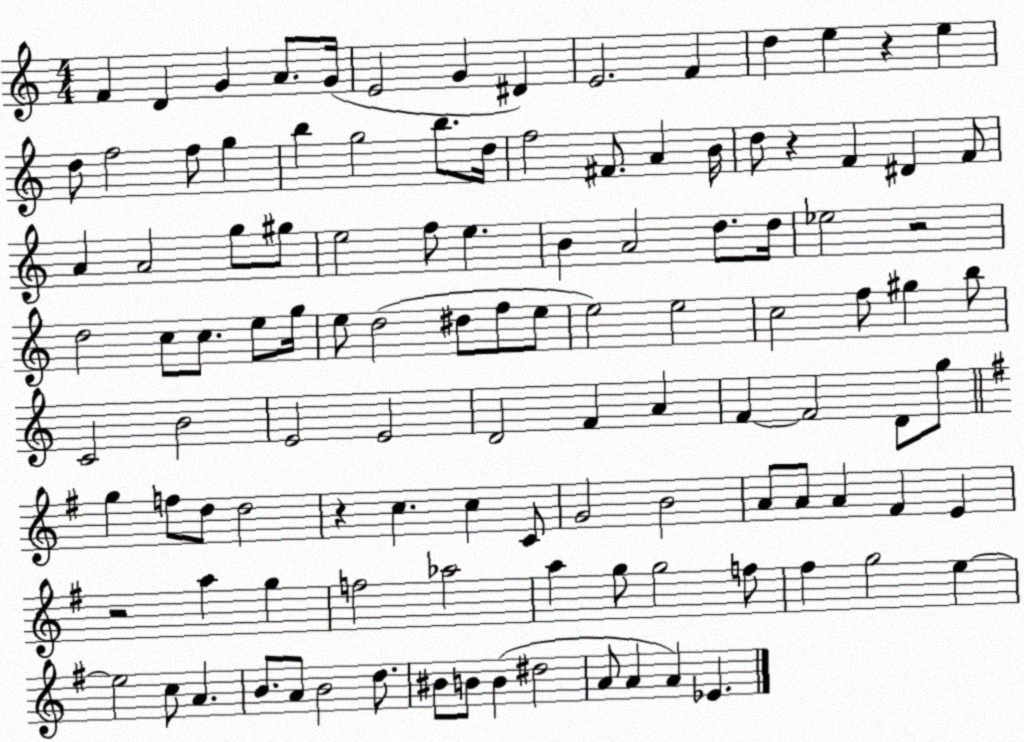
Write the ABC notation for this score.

X:1
T:
M:4/4
L:1/8
K:C
F2 D2 G2 A3/2 (G/2 | E4 G2 ^D2) | E6 F2 | d2 e2 z2 e2 |
d f4 f g2 | b2 g4 b3/2 d/2 | f4 ^F3/2 A2 B/2 | d z2 F2 ^D2 F |
A2 A4 g ^g | e4 f e3 | B2 A4 d3/2 d/2 | _e4 z4 |
d4 c c3/2 e g/2 | e (d4 ^d f e | e4) e4 | c4 f ^g2 b |
C4 B4 | E4 E4 | D4 F2 A2 | F2- F4 D g ||
K:G
g2 =f d d4 | z2 c3 c2 C | G4 B4 | A A A2 F2 E2 |
z4 a2 g2 | =f4 _a4 | a2 g g4 =f | f2 g4 e2- |
e4 c A3 | B3/2 A B4 d3/2 | ^B =B (=B2 ^d4 | A A2 A2) _E3 |]